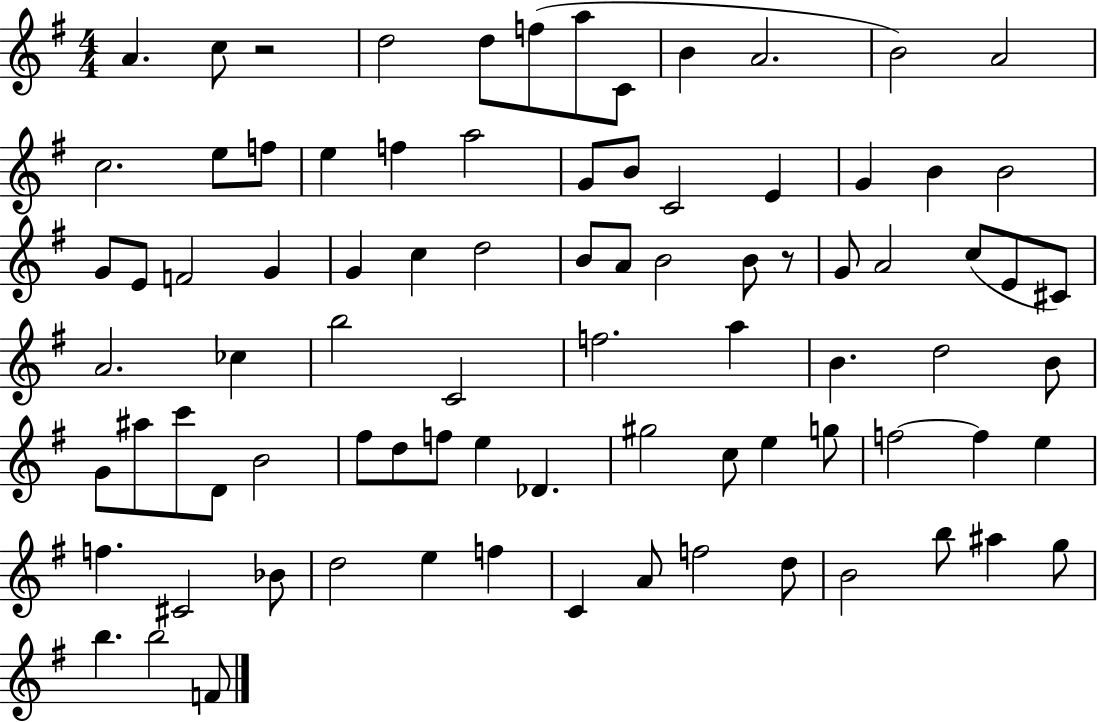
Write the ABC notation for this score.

X:1
T:
M:4/4
L:1/8
K:G
A3 c z4 | d4 d (=f a C | B2 A6 | B4) A4 |
c6 e =f | e2 =f2 a4 | G B C4 E2 | G2 B2 B4 |
G E =F4 G2 | G2 c2 d4 | B A B4 B z | G A4 (c E ^C) |
A6 _c2 | b4 C4 | =f6 a2 | B3 d4 B |
G ^a c' D B4 | f d =f e2 _D3 | ^g4 c e2 =g | =f4- =f2 e2 |
=f3 ^C4 _B | d4 e2 =f2 | C2 A =f4 d | B4 b ^a2 g |
b3 b4 =F |]